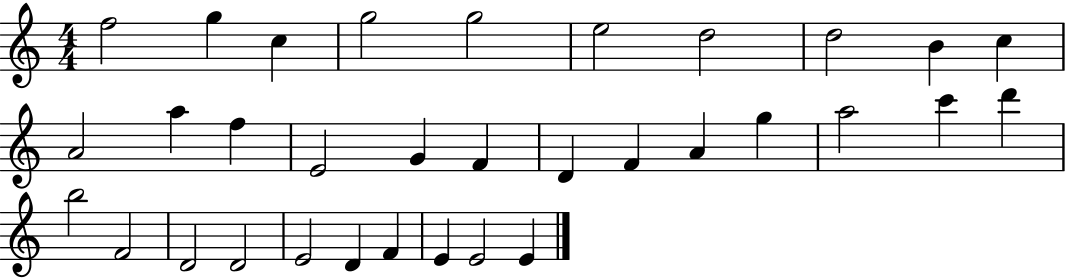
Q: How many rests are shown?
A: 0